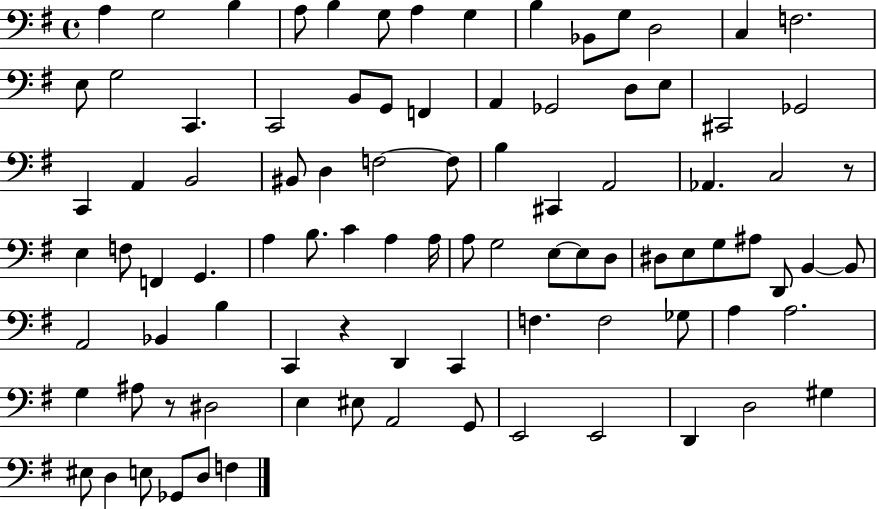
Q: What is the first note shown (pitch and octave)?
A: A3